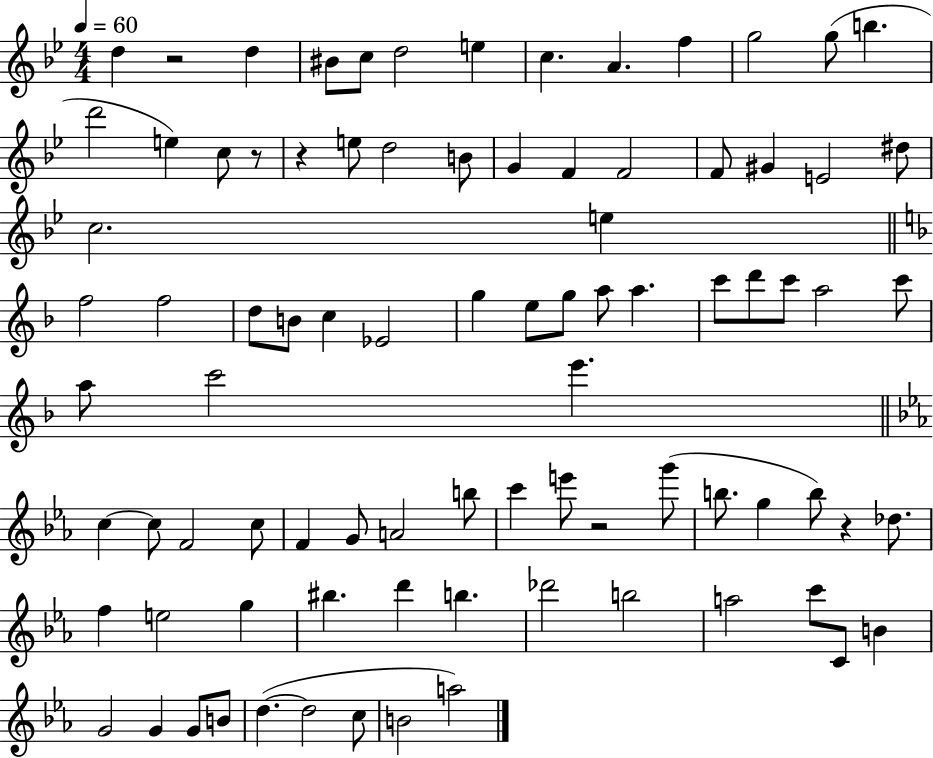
{
  \clef treble
  \numericTimeSignature
  \time 4/4
  \key bes \major
  \tempo 4 = 60
  d''4 r2 d''4 | bis'8 c''8 d''2 e''4 | c''4. a'4. f''4 | g''2 g''8( b''4. | \break d'''2 e''4) c''8 r8 | r4 e''8 d''2 b'8 | g'4 f'4 f'2 | f'8 gis'4 e'2 dis''8 | \break c''2. e''4 | \bar "||" \break \key f \major f''2 f''2 | d''8 b'8 c''4 ees'2 | g''4 e''8 g''8 a''8 a''4. | c'''8 d'''8 c'''8 a''2 c'''8 | \break a''8 c'''2 e'''4. | \bar "||" \break \key ees \major c''4~ c''8 f'2 c''8 | f'4 g'8 a'2 b''8 | c'''4 e'''8 r2 g'''8( | b''8. g''4 b''8) r4 des''8. | \break f''4 e''2 g''4 | bis''4. d'''4 b''4. | des'''2 b''2 | a''2 c'''8 c'8 b'4 | \break g'2 g'4 g'8 b'8 | d''4.~( d''2 c''8 | b'2 a''2) | \bar "|."
}